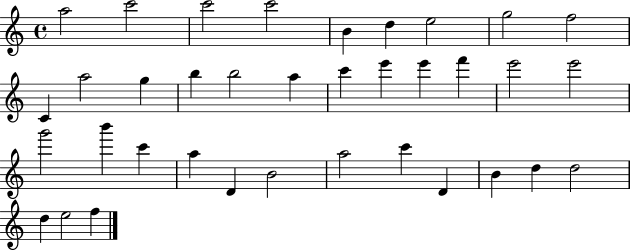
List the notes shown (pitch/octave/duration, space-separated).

A5/h C6/h C6/h C6/h B4/q D5/q E5/h G5/h F5/h C4/q A5/h G5/q B5/q B5/h A5/q C6/q E6/q E6/q F6/q E6/h E6/h G6/h B6/q C6/q A5/q D4/q B4/h A5/h C6/q D4/q B4/q D5/q D5/h D5/q E5/h F5/q